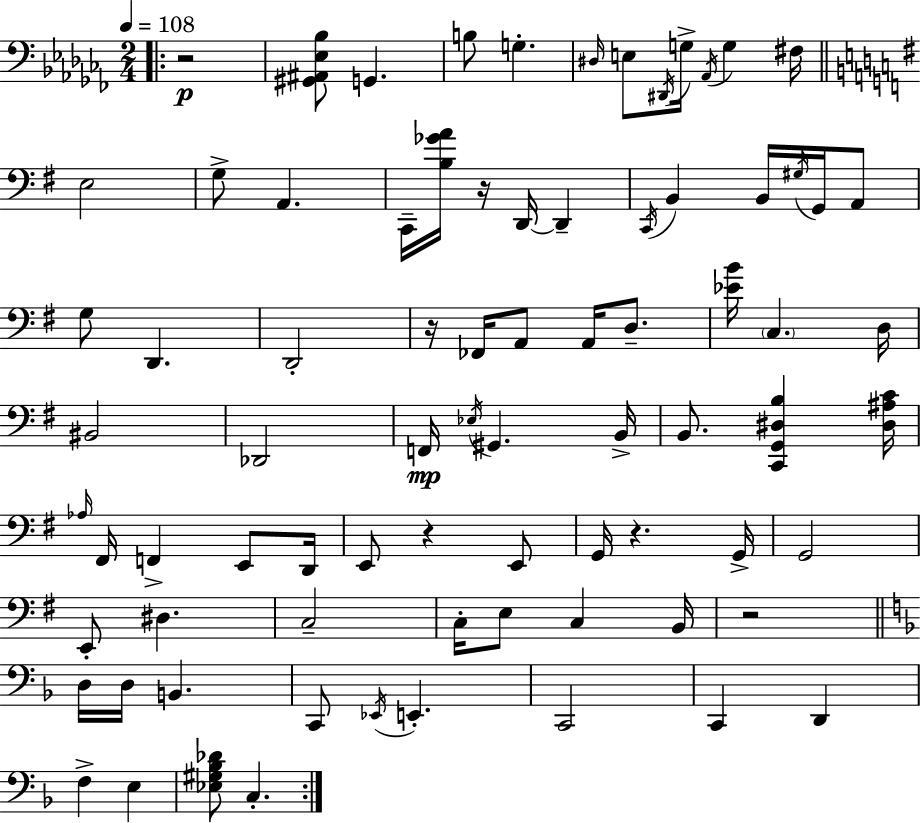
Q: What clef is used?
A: bass